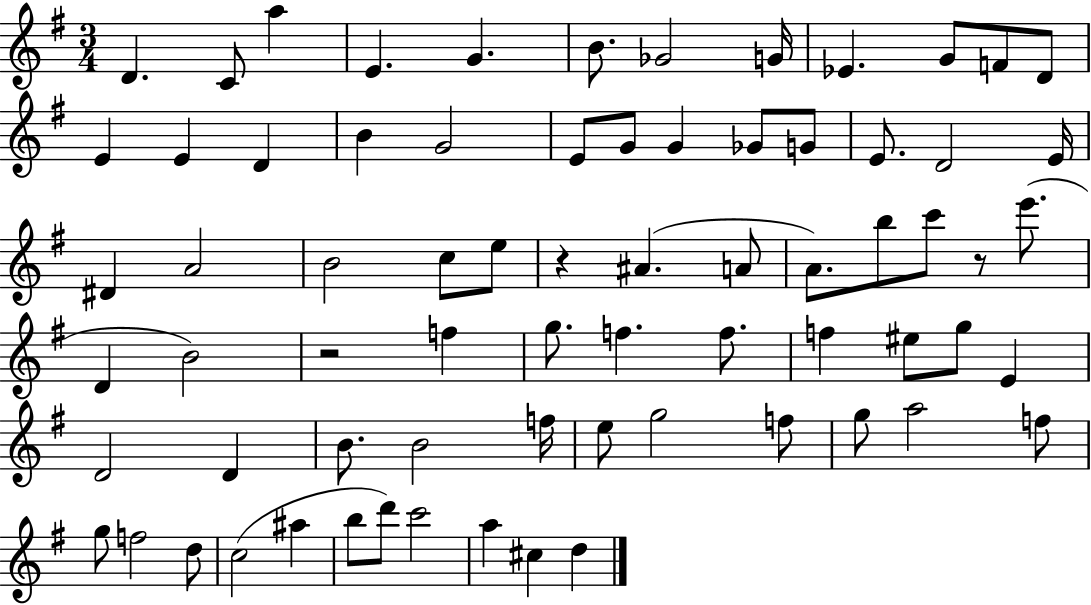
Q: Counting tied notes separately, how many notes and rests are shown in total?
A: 71